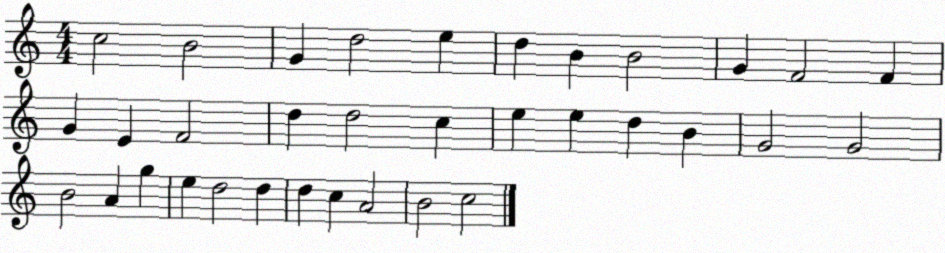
X:1
T:
M:4/4
L:1/8
K:C
c4 B4 | G2 d4 e2 | d2 B2 B4 | G2 F4 F2 |
G2 E2 F4 | d2 d4 c2 | e2 e2 d2 B2 | G4 G4 |
B4 A2 g2 | e2 d4 d2 | d2 c2 A4 | B4 c4 |]